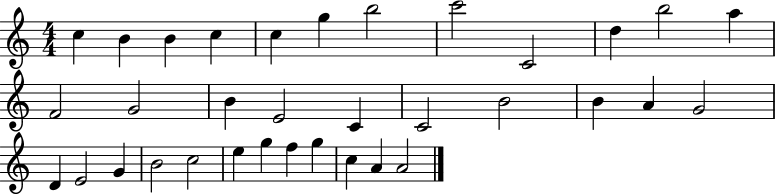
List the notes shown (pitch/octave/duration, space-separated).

C5/q B4/q B4/q C5/q C5/q G5/q B5/h C6/h C4/h D5/q B5/h A5/q F4/h G4/h B4/q E4/h C4/q C4/h B4/h B4/q A4/q G4/h D4/q E4/h G4/q B4/h C5/h E5/q G5/q F5/q G5/q C5/q A4/q A4/h